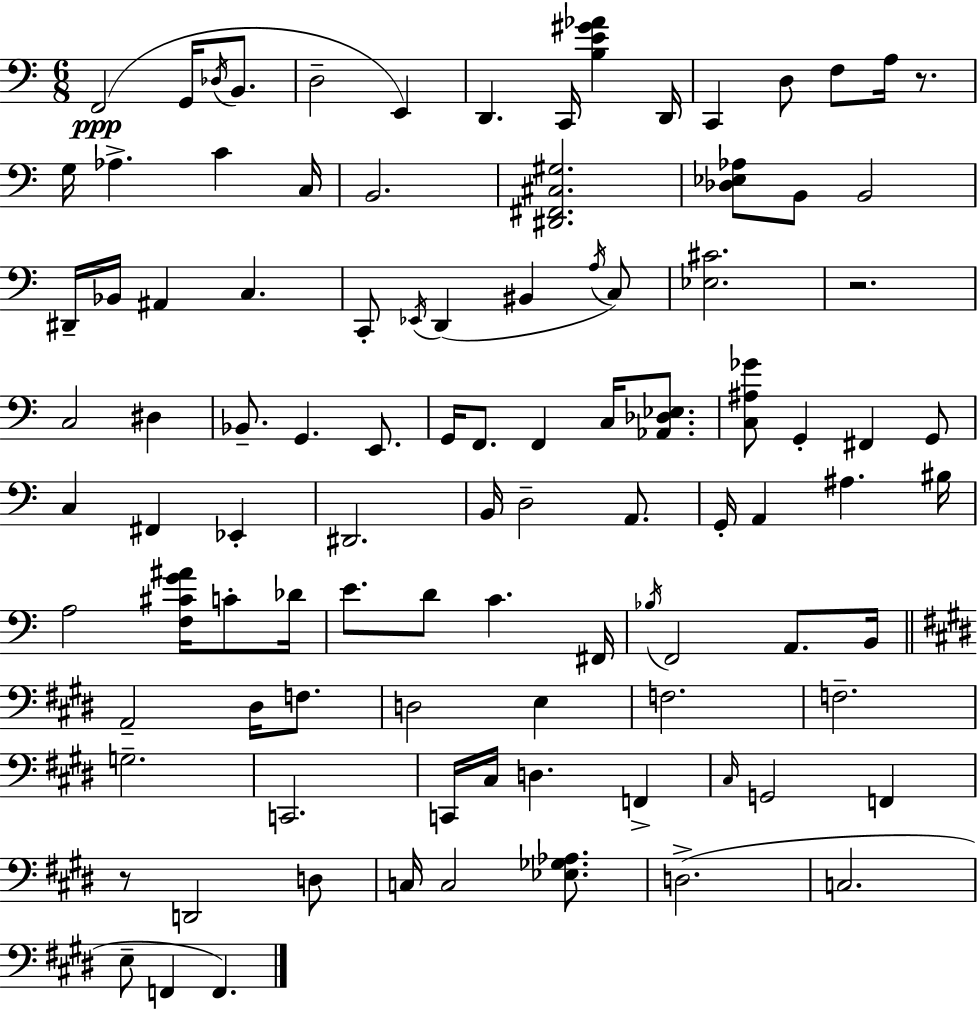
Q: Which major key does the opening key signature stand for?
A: C major